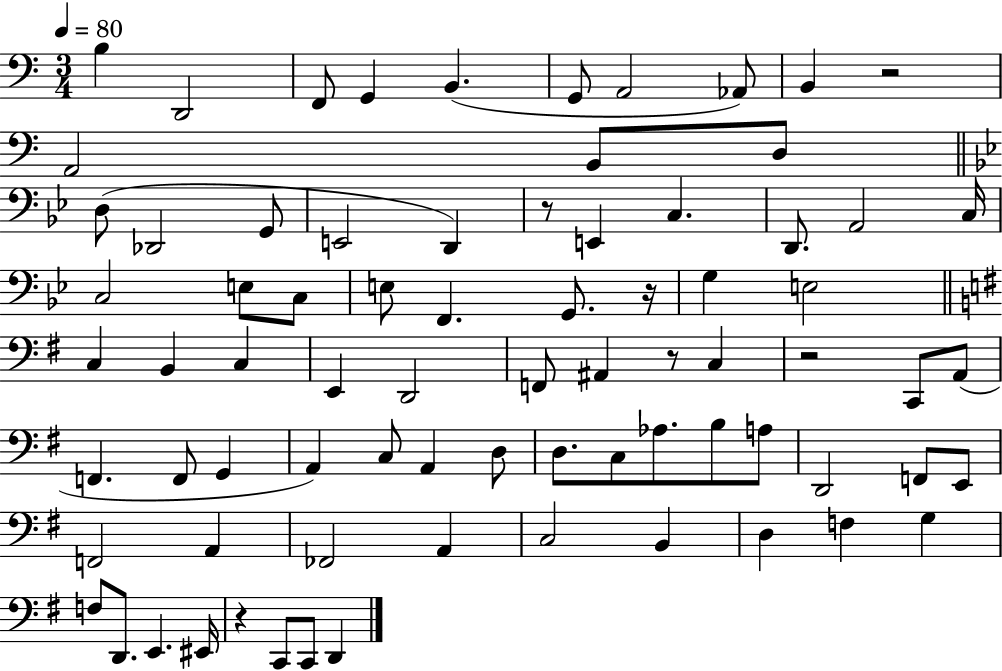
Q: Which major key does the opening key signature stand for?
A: C major